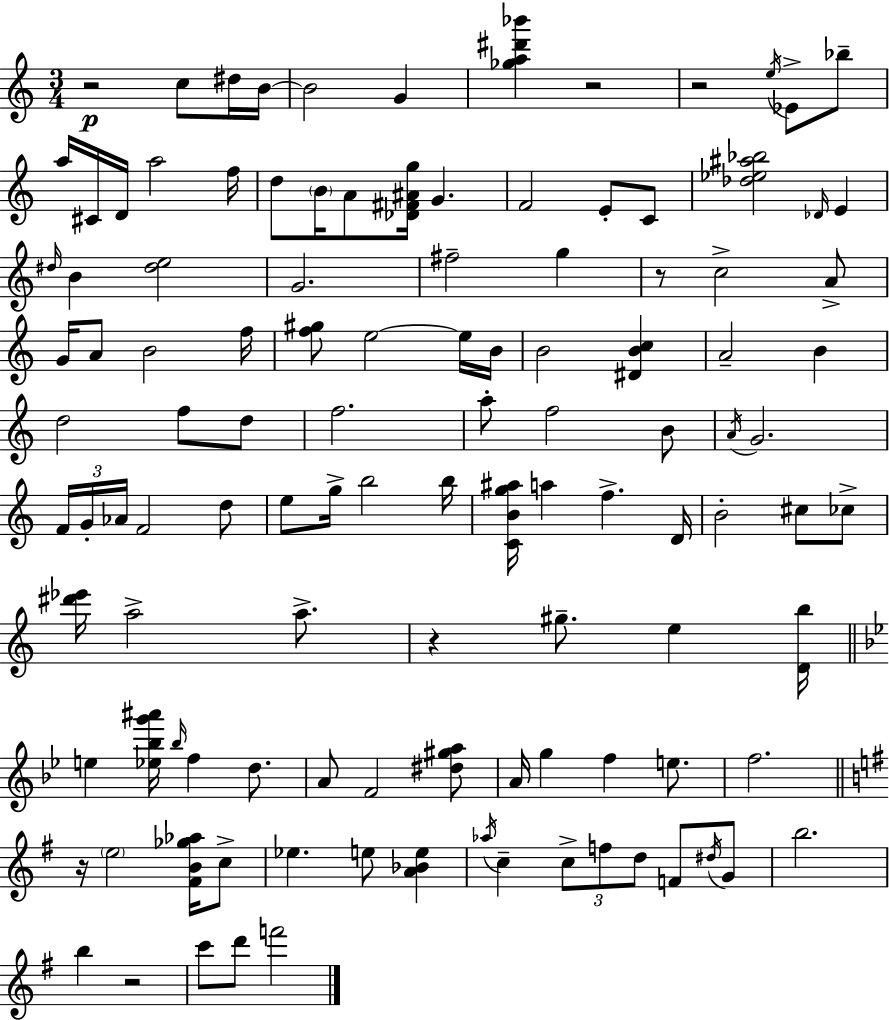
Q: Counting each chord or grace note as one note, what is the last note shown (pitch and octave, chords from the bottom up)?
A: F6